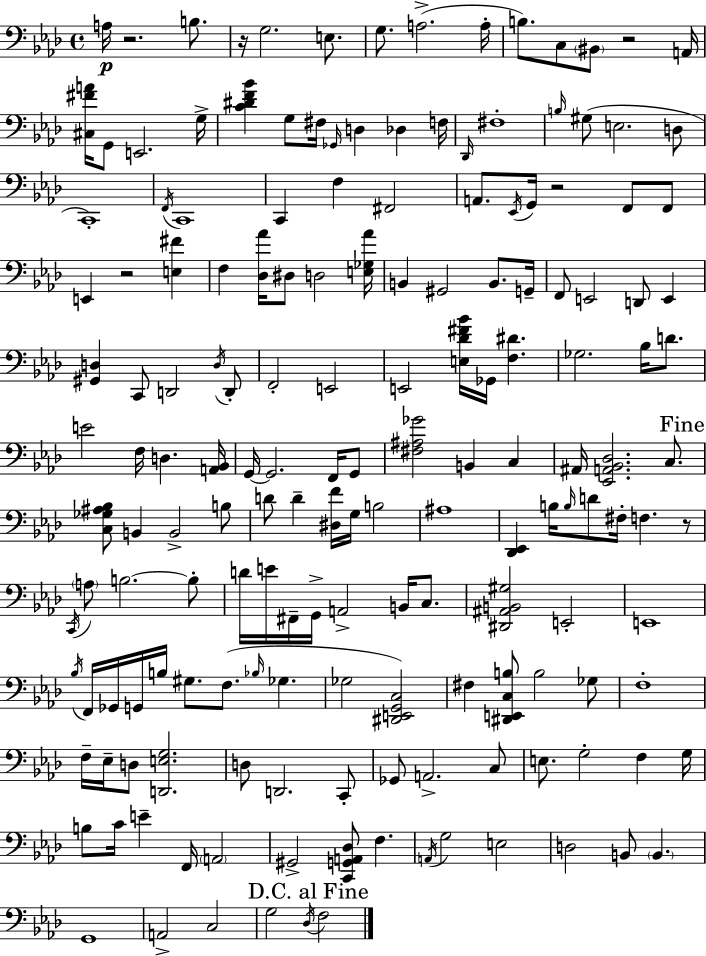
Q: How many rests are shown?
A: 6